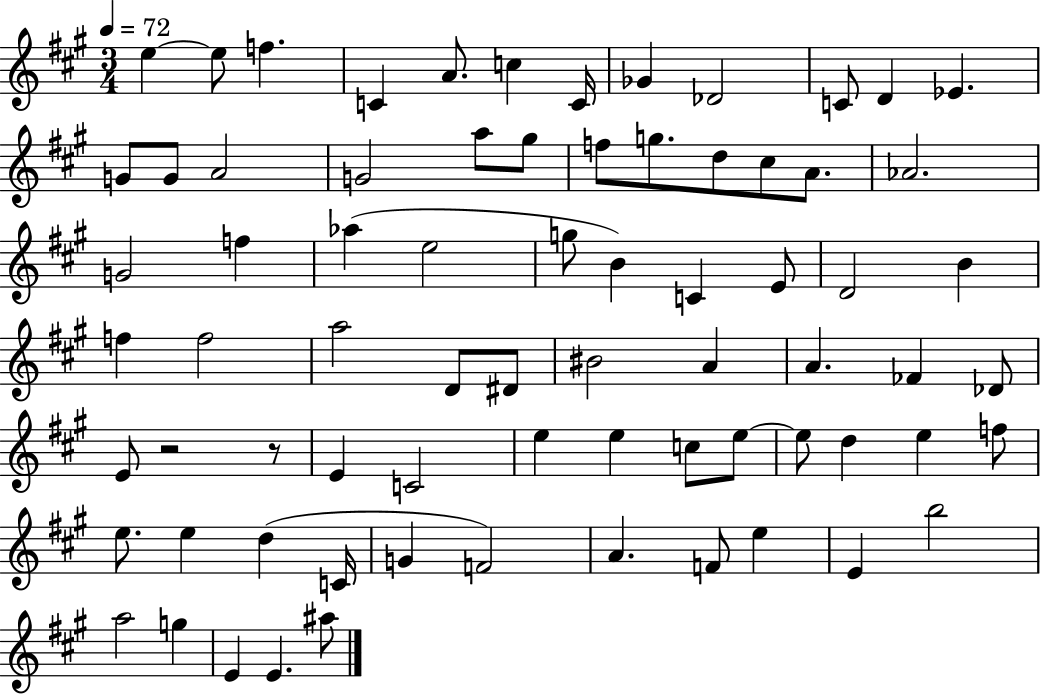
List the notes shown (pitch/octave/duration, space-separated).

E5/q E5/e F5/q. C4/q A4/e. C5/q C4/s Gb4/q Db4/h C4/e D4/q Eb4/q. G4/e G4/e A4/h G4/h A5/e G#5/e F5/e G5/e. D5/e C#5/e A4/e. Ab4/h. G4/h F5/q Ab5/q E5/h G5/e B4/q C4/q E4/e D4/h B4/q F5/q F5/h A5/h D4/e D#4/e B#4/h A4/q A4/q. Fb4/q Db4/e E4/e R/h R/e E4/q C4/h E5/q E5/q C5/e E5/e E5/e D5/q E5/q F5/e E5/e. E5/q D5/q C4/s G4/q F4/h A4/q. F4/e E5/q E4/q B5/h A5/h G5/q E4/q E4/q. A#5/e